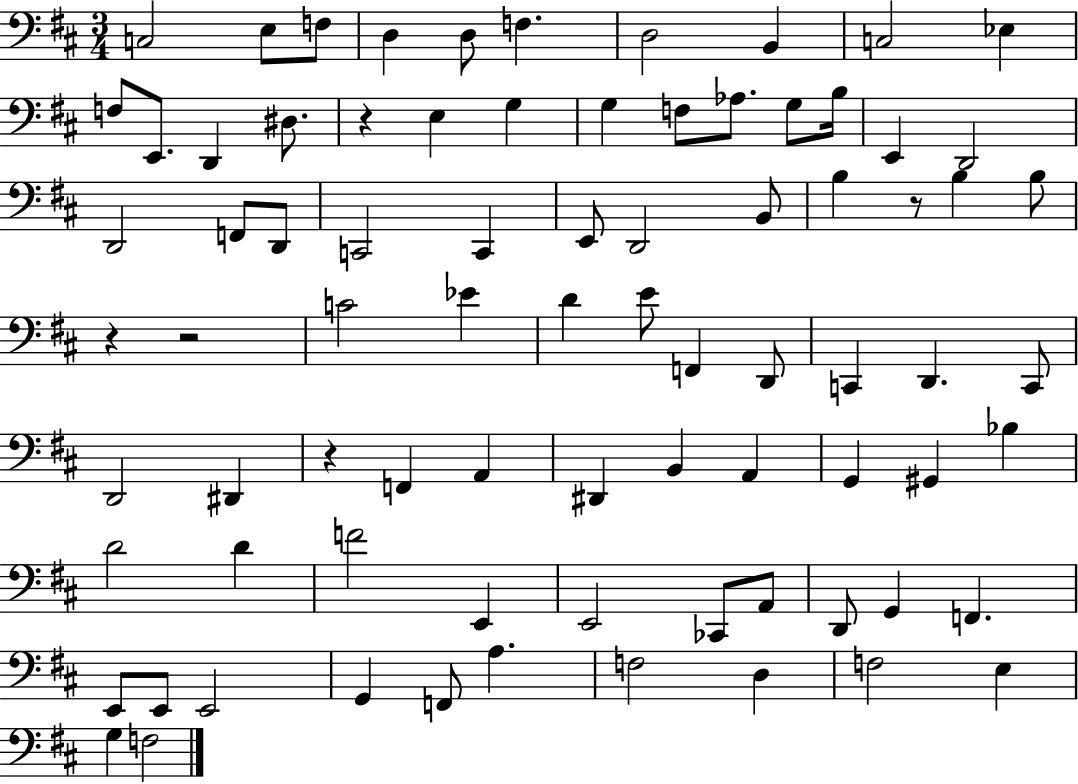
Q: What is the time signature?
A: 3/4